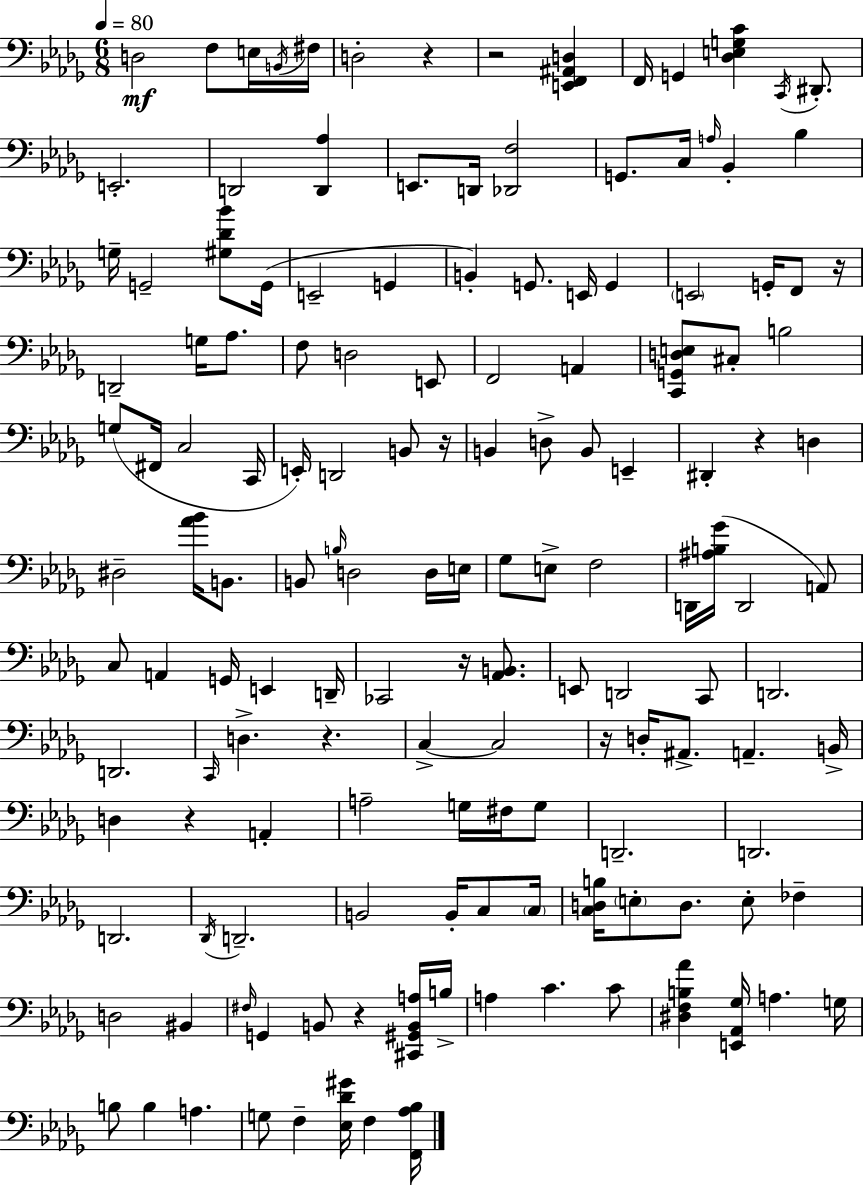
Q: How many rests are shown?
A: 10